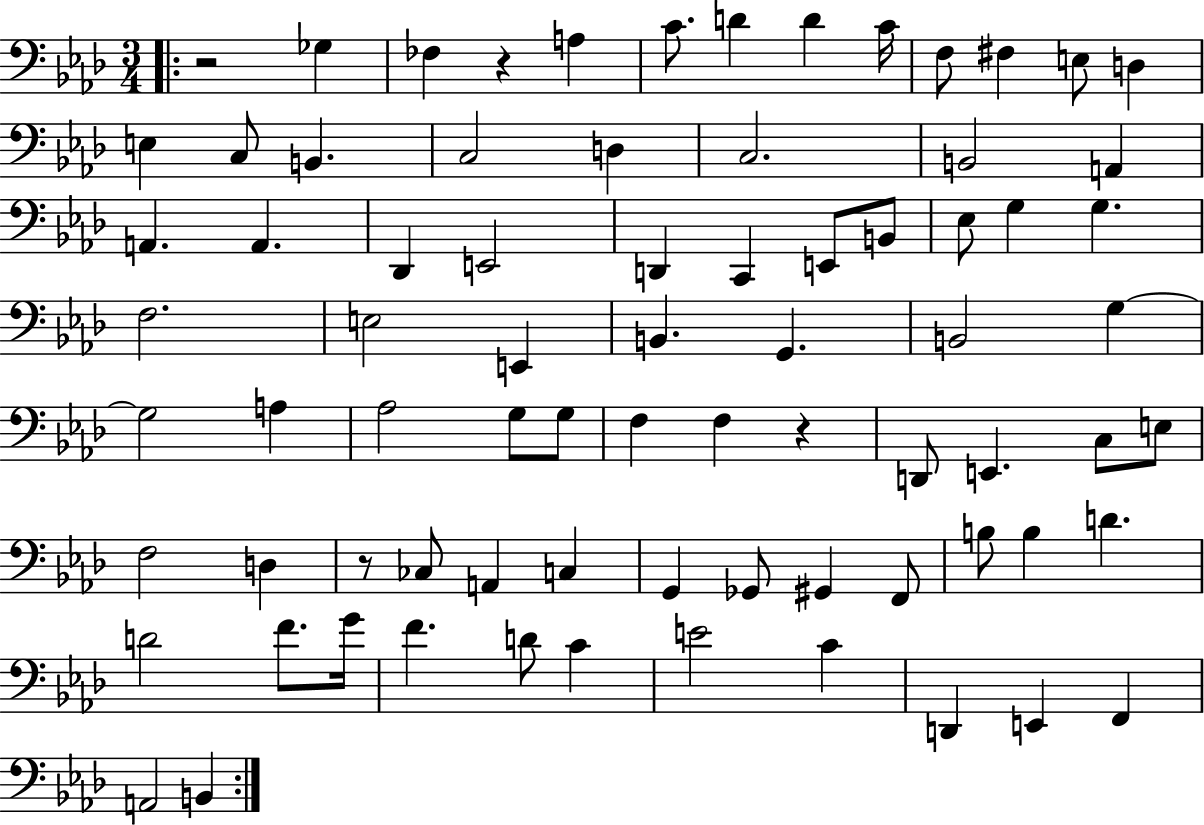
X:1
T:
M:3/4
L:1/8
K:Ab clef=bass
|: z4 _G,2 | _F,2 z2 =A,2 | C3/2 =D2 =D2 C/2 | F, ^F,2 =E, =D,2 |
=E,2 C, =B,,3 | C,4 =D,2 | C,6 | =B,,4 =A,,2 |
=A,,3 =A,,3 | D,,2 =E,,4 | =D,,2 C,,2 =E,, =B,, | E, G,2 G,3 |
F,6 | =E,4 =E,,2 | =B,,3 G,,3 | =B,,4 G,2- |
G,4 =A,2 | A,4 G, G, | F,2 F,2 z2 | =D,, =E,,3 C, =E, |
F,4 =D,2 | z _C, =A,,2 =C,2 | G,,2 _G,, ^G,,2 F,, | =B, =B,2 =D3 |
=D4 F3/2 G/2 | F3 =D C2 | =E4 C2 | =D,,2 =E,,2 F,,2 |
=A,,4 =B,,2 :|